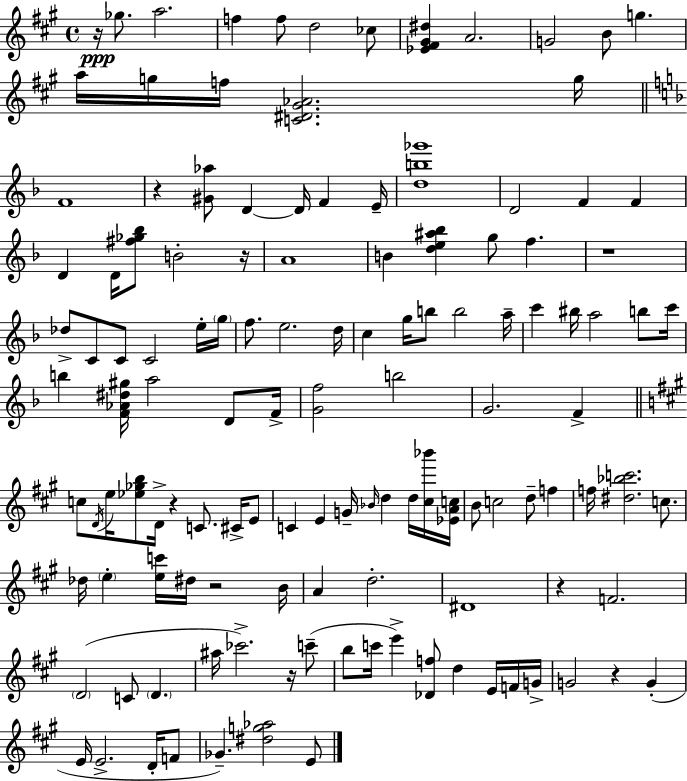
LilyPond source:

{
  \clef treble
  \time 4/4
  \defaultTimeSignature
  \key a \major
  r16\ppp ges''8. a''2. | f''4 f''8 d''2 ces''8 | <ees' fis' gis' dis''>4 a'2. | g'2 b'8 g''4. | \break a''16 g''16 f''16 <c' dis' gis' aes'>2. g''16 | \bar "||" \break \key d \minor f'1 | r4 <gis' aes''>8 d'4~ d'16 f'4 e'16-- | <d'' b'' ges'''>1 | d'2 f'4 f'4 | \break d'4 d'16 <fis'' ges'' bes''>8 b'2-. r16 | a'1 | b'4 <d'' e'' ais'' bes''>4 g''8 f''4. | r1 | \break des''8-> c'8 c'8 c'2 e''16-. \parenthesize g''16 | f''8. e''2. d''16 | c''4 g''16 b''8 b''2 a''16-- | c'''4 bis''16 a''2 b''8 c'''16 | \break b''4 <f' aes' dis'' gis''>16 a''2 d'8 f'16-> | <g' f''>2 b''2 | g'2. f'4-> | \bar "||" \break \key a \major c''8 \acciaccatura { d'16 } e''16 <ees'' ges'' b''>8 d'16-> r4 c'8. cis'16-> e'8 | c'4 e'4 g'16-- \grace { bes'16 } d''4 d''16 <cis'' bes'''>16 <ees' a' c''>16 | b'8 c''2 d''8-- f''4 | f''16 <dis'' bes'' c'''>2. c''8. | \break des''16 \parenthesize e''4-. <e'' c'''>16 dis''16 r2 b'16 | a'4 d''2.-. | dis'1 | r4 f'2. | \break \parenthesize d'2( c'8 \parenthesize d'4. | ais''16 ces'''2.->) r16 c'''8--( | b''8 c'''16 e'''4->) <des' f''>8 d''4 e'16 f'16 g'16-> | g'2 r4 g'4-.( | \break e'16 e'2.-> d'16-. f'8 | ges'4.--) <dis'' g'' aes''>2 e'8 | \bar "|."
}